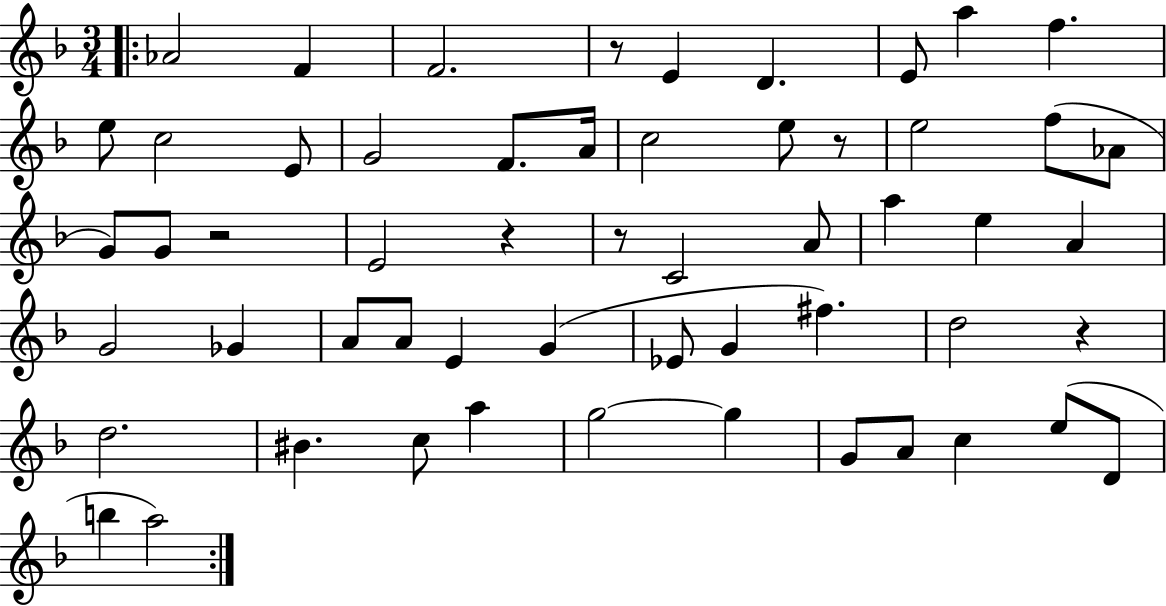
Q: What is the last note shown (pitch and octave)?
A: A5